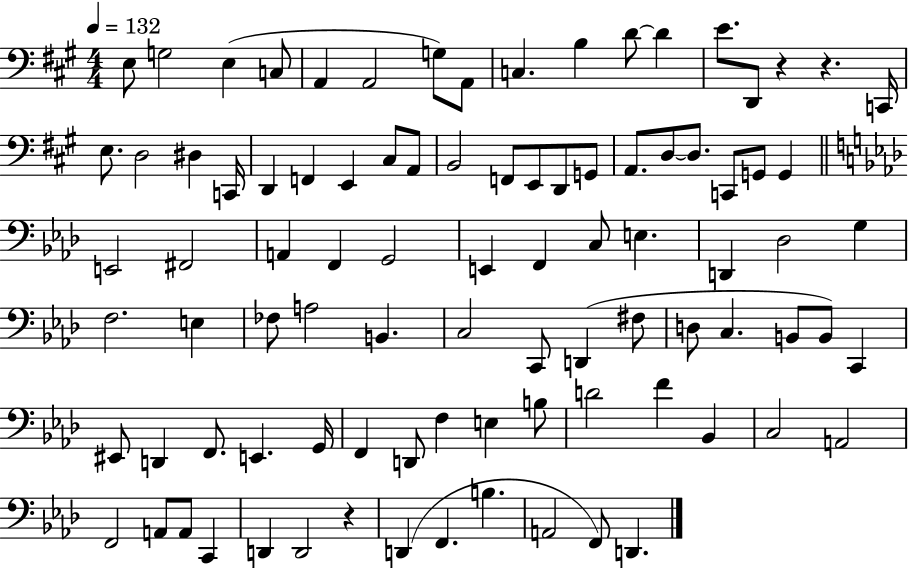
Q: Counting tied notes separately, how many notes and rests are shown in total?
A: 91